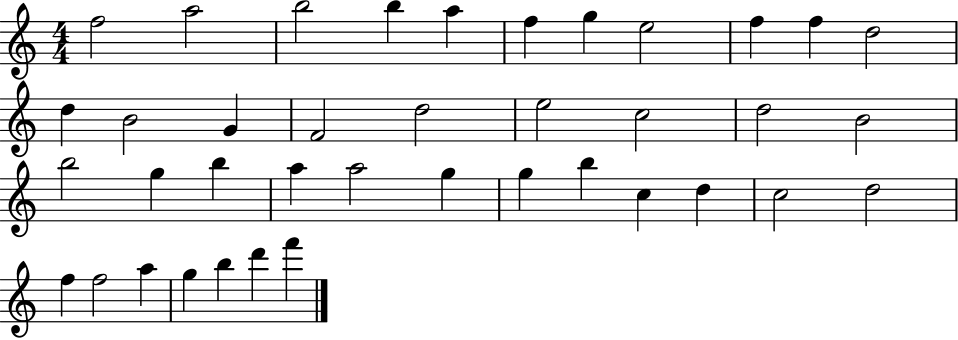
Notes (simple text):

F5/h A5/h B5/h B5/q A5/q F5/q G5/q E5/h F5/q F5/q D5/h D5/q B4/h G4/q F4/h D5/h E5/h C5/h D5/h B4/h B5/h G5/q B5/q A5/q A5/h G5/q G5/q B5/q C5/q D5/q C5/h D5/h F5/q F5/h A5/q G5/q B5/q D6/q F6/q